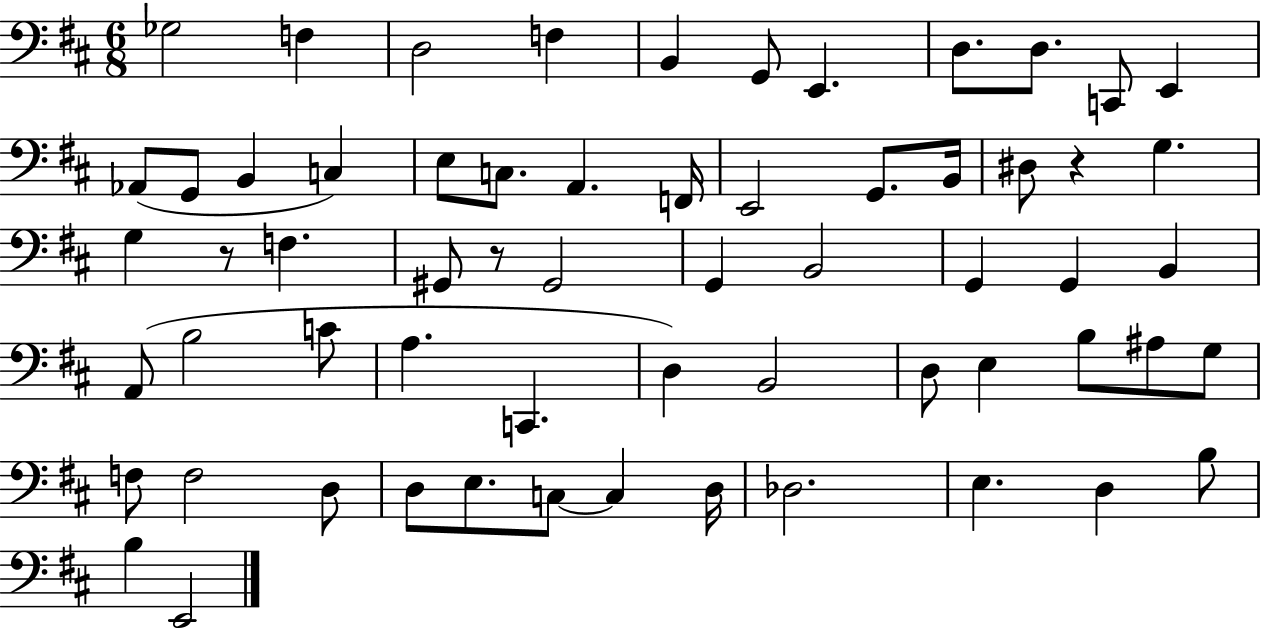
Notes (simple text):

Gb3/h F3/q D3/h F3/q B2/q G2/e E2/q. D3/e. D3/e. C2/e E2/q Ab2/e G2/e B2/q C3/q E3/e C3/e. A2/q. F2/s E2/h G2/e. B2/s D#3/e R/q G3/q. G3/q R/e F3/q. G#2/e R/e G#2/h G2/q B2/h G2/q G2/q B2/q A2/e B3/h C4/e A3/q. C2/q. D3/q B2/h D3/e E3/q B3/e A#3/e G3/e F3/e F3/h D3/e D3/e E3/e. C3/e C3/q D3/s Db3/h. E3/q. D3/q B3/e B3/q E2/h